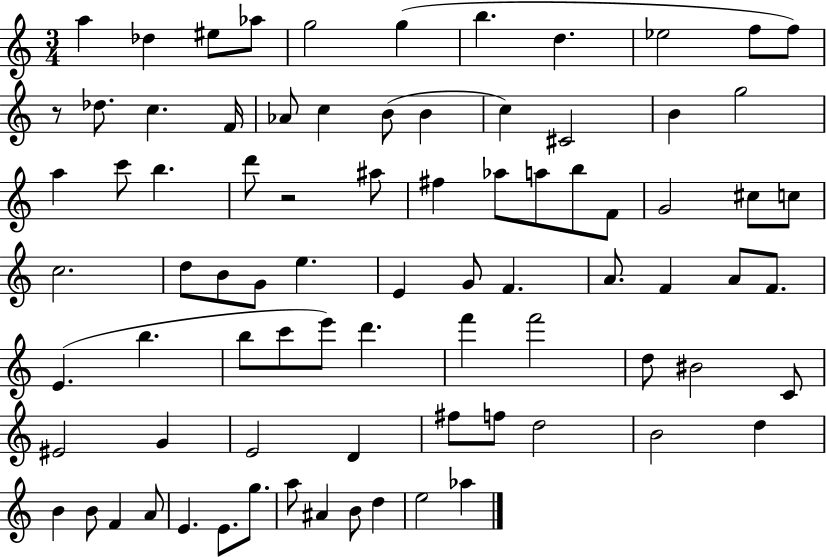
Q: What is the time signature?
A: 3/4